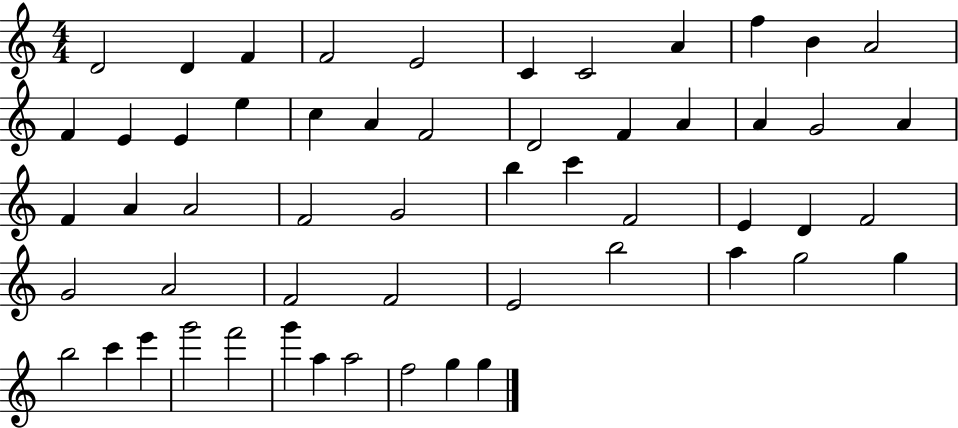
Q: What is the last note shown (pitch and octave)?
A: G5